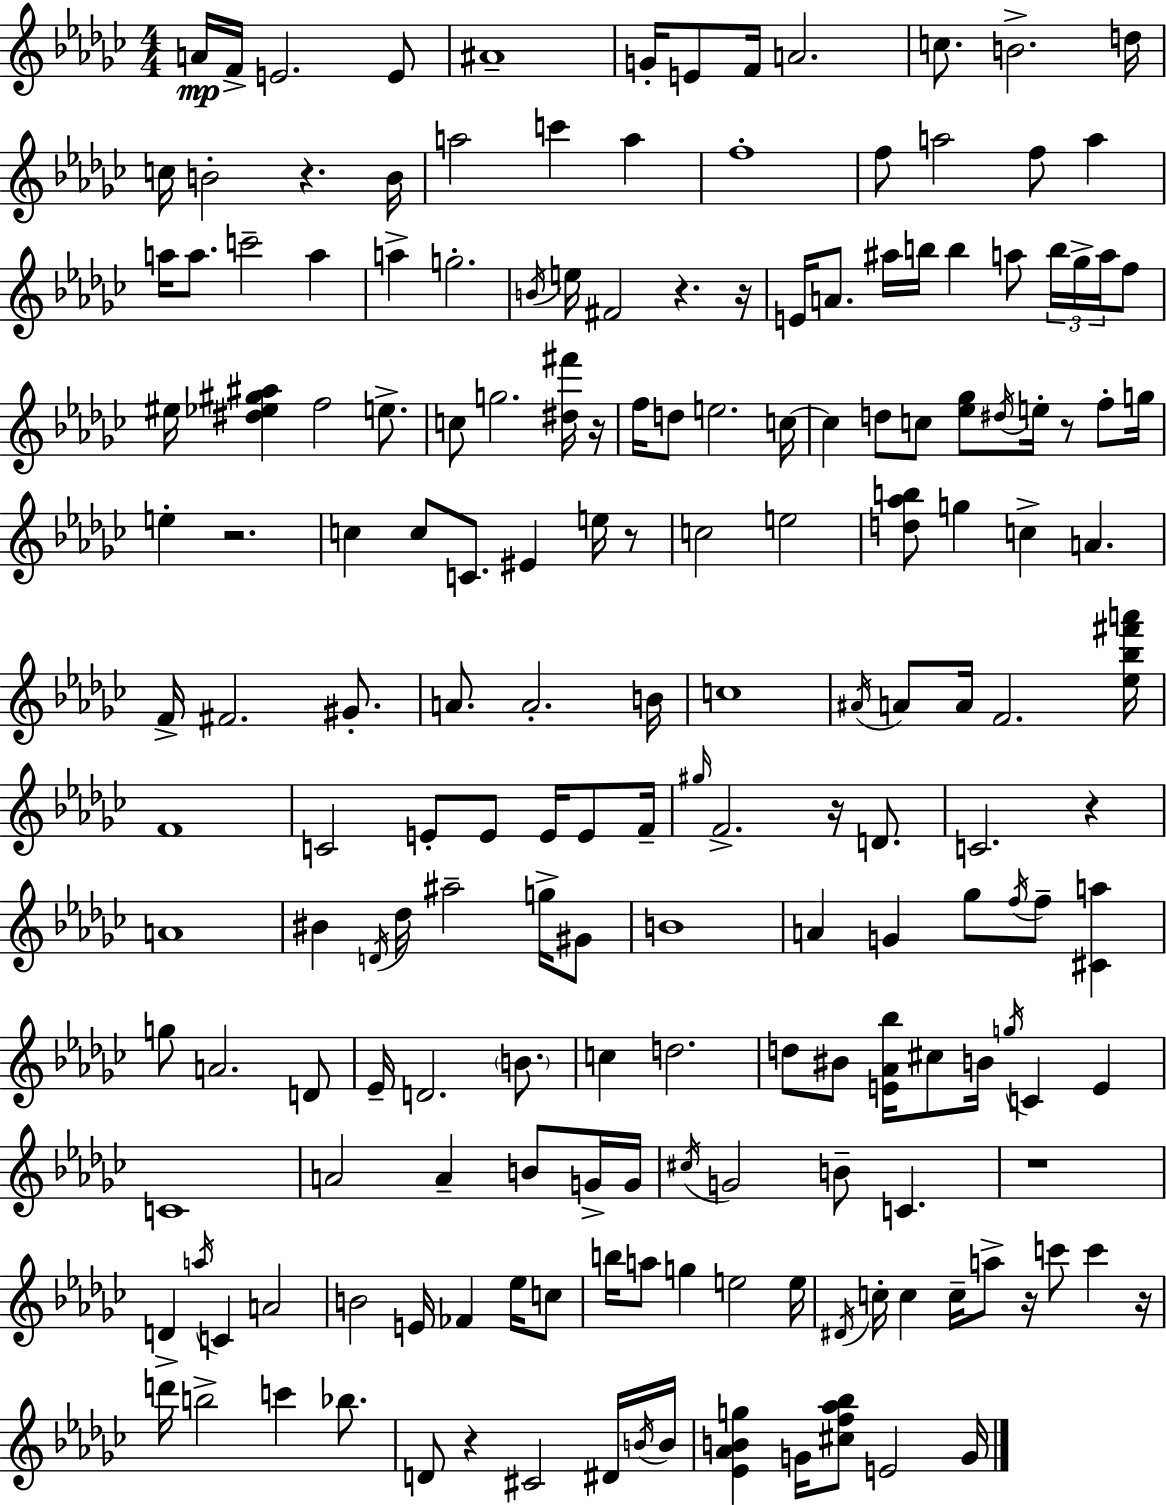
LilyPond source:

{
  \clef treble
  \numericTimeSignature
  \time 4/4
  \key ees \minor
  a'16\mp f'16-> e'2. e'8 | ais'1-- | g'16-. e'8 f'16 a'2. | c''8. b'2.-> d''16 | \break c''16 b'2-. r4. b'16 | a''2 c'''4 a''4 | f''1-. | f''8 a''2 f''8 a''4 | \break a''16 a''8. c'''2-- a''4 | a''4-> g''2.-. | \acciaccatura { b'16 } e''16 fis'2 r4. r16 | e'16 a'8. ais''16 b''16 b''4 a''8 \tuplet 3/2 { b''16 ges''16-> a''16 } f''8 | \break eis''16 <dis'' ees'' gis'' ais''>4 f''2 e''8.-> | c''8 g''2. <dis'' fis'''>16 r16 | f''16 d''8 e''2. c''16~ | c''4 d''8 c''8 <ees'' ges''>8 \acciaccatura { dis''16 } e''16-. r8 f''8-. g''16 | \break e''4-. r2. | c''4 c''8 c'8. eis'4 e''16 r8 | c''2 e''2 | <d'' aes'' b''>8 g''4 c''4-> a'4. | \break f'16-> fis'2. gis'8.-. | a'8. a'2.-. b'16 | c''1 | \acciaccatura { ais'16 } a'8 a'16 f'2. <ees'' bes'' fis''' a'''>16 | \break f'1 | c'2 e'8-. e'8 e'16 e'8 f'16-- | \grace { gis''16 } f'2.-> r16 d'8. | c'2. r4 | \break a'1 | bis'4 \acciaccatura { d'16 } des''16 ais''2-- g''16-> gis'8 | b'1 | a'4 g'4 ges''8 \acciaccatura { f''16 } f''8-- <cis' a''>4 | \break g''8 a'2. d'8 | ees'16-- d'2. \parenthesize b'8. | c''4 d''2. | d''8 bis'8 <e' aes' bes''>16 cis''8 b'16 \acciaccatura { g''16 } c'4 e'4 | \break c'1 | a'2 a'4-- b'8 g'16-> g'16 | \acciaccatura { cis''16 } g'2 b'8-- c'4. | r1 | \break d'4-> \acciaccatura { a''16 } c'4 a'2 | b'2 e'16 fes'4 ees''16 c''8 | b''16 a''8 g''4 e''2 e''16 | \acciaccatura { dis'16 } c''16-. c''4 c''16-- a''8-> r16 c'''8 c'''4 r16 | \break d'''16 b''2-> c'''4 bes''8. | d'8 r4 cis'2 dis'16 \acciaccatura { b'16 } b'16 | <ees' aes' b' g''>4 g'16 <cis'' f'' aes'' bes''>8 e'2 g'16 | \bar "|."
}